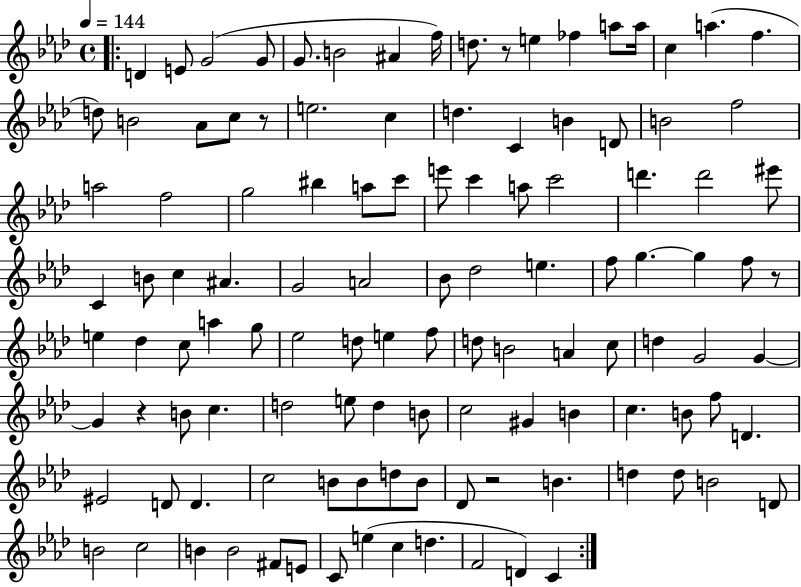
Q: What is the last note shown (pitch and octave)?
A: C4